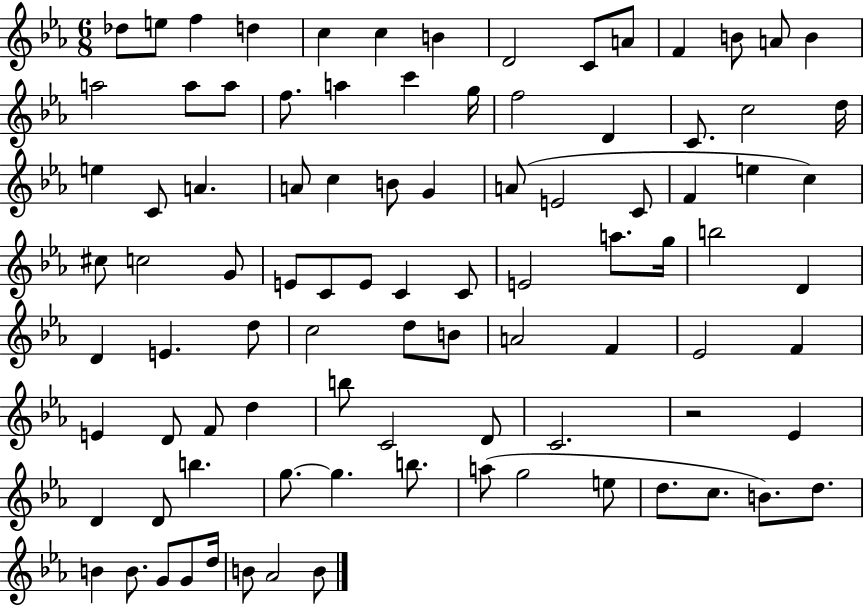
{
  \clef treble
  \numericTimeSignature
  \time 6/8
  \key ees \major
  des''8 e''8 f''4 d''4 | c''4 c''4 b'4 | d'2 c'8 a'8 | f'4 b'8 a'8 b'4 | \break a''2 a''8 a''8 | f''8. a''4 c'''4 g''16 | f''2 d'4 | c'8. c''2 d''16 | \break e''4 c'8 a'4. | a'8 c''4 b'8 g'4 | a'8( e'2 c'8 | f'4 e''4 c''4) | \break cis''8 c''2 g'8 | e'8 c'8 e'8 c'4 c'8 | e'2 a''8. g''16 | b''2 d'4 | \break d'4 e'4. d''8 | c''2 d''8 b'8 | a'2 f'4 | ees'2 f'4 | \break e'4 d'8 f'8 d''4 | b''8 c'2 d'8 | c'2. | r2 ees'4 | \break d'4 d'8 b''4. | g''8.~ g''4. b''8. | a''8( g''2 e''8 | d''8. c''8. b'8.) d''8. | \break b'4 b'8. g'8 g'8 d''16 | b'8 aes'2 b'8 | \bar "|."
}